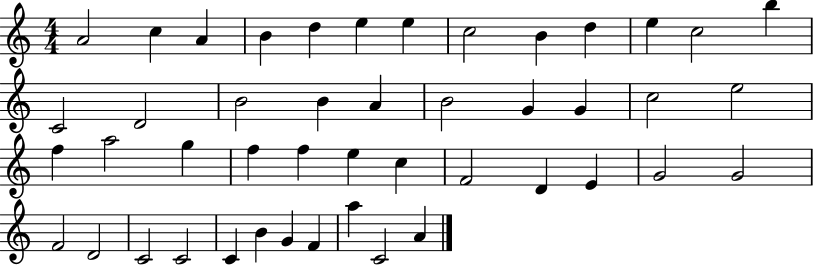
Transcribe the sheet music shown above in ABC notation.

X:1
T:
M:4/4
L:1/8
K:C
A4 c2 A2 | B2 d2 e2 e2 | c4 B2 d2 | e2 c4 b2 |
C4 D4 | B4 B2 A2 | B4 G2 G2 | c4 e4 |
f2 a4 g2 | f2 f2 e2 c2 | F4 D2 E2 | G4 G4 |
F4 D4 | C4 C4 | C2 B2 G2 F2 | a2 C4 A2 |]